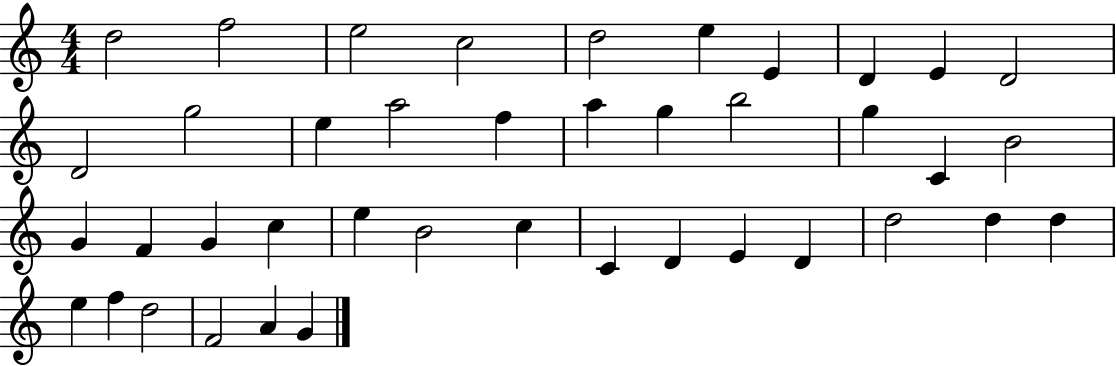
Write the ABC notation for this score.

X:1
T:
M:4/4
L:1/8
K:C
d4 f4 | e4 c4 | d4 e2 E2 | D2 E2 D4 |
D4 g4 | e2 a4 f2 | a2 g2 b4 | g2 C2 B4 |
G2 F2 G2 c2 | e2 B4 c2 | C2 D2 E2 D2 | d4 d2 d2 |
e2 f2 d4 | F4 A2 G2 |]